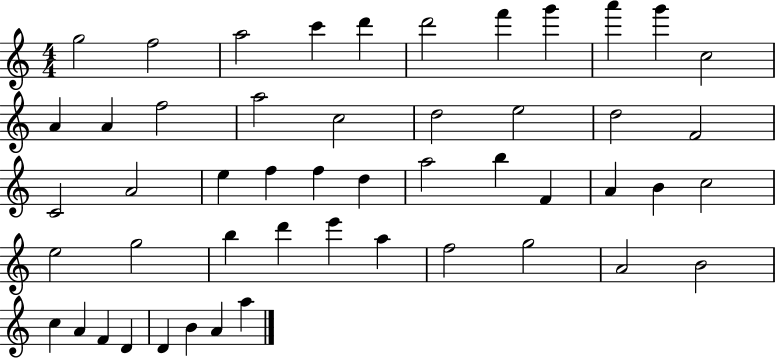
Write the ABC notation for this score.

X:1
T:
M:4/4
L:1/8
K:C
g4 f4 | a4 c'2 d'2 | d'4 f'2 g'2 | a'2 g'2 c4 |
A2 A2 f4 | a4 c4 | d4 e4 | d4 F4 |
C4 A4 | e2 f2 f2 d2 | a4 b2 F2 | A2 B2 c4 |
e4 g4 | b2 d'2 e'2 a2 | f4 g4 | A4 B4 |
c2 A2 F2 D2 | D2 B2 A2 a2 |]